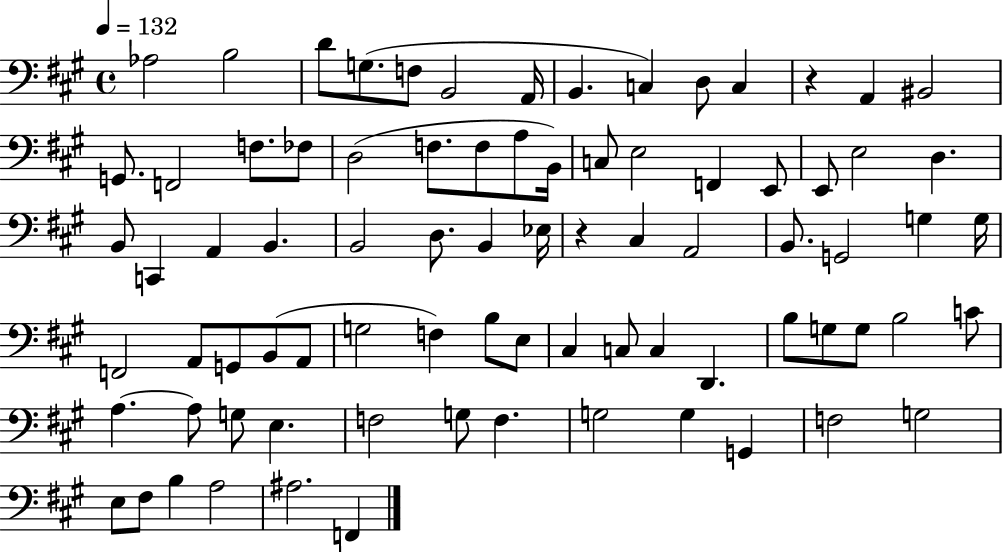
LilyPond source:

{
  \clef bass
  \time 4/4
  \defaultTimeSignature
  \key a \major
  \tempo 4 = 132
  aes2 b2 | d'8 g8.( f8 b,2 a,16 | b,4. c4) d8 c4 | r4 a,4 bis,2 | \break g,8. f,2 f8. fes8 | d2( f8. f8 a8 b,16) | c8 e2 f,4 e,8 | e,8 e2 d4. | \break b,8 c,4 a,4 b,4. | b,2 d8. b,4 ees16 | r4 cis4 a,2 | b,8. g,2 g4 g16 | \break f,2 a,8 g,8 b,8( a,8 | g2 f4) b8 e8 | cis4 c8 c4 d,4. | b8 g8 g8 b2 c'8 | \break a4.~ a8 g8 e4. | f2 g8 f4. | g2 g4 g,4 | f2 g2 | \break e8 fis8 b4 a2 | ais2. f,4 | \bar "|."
}